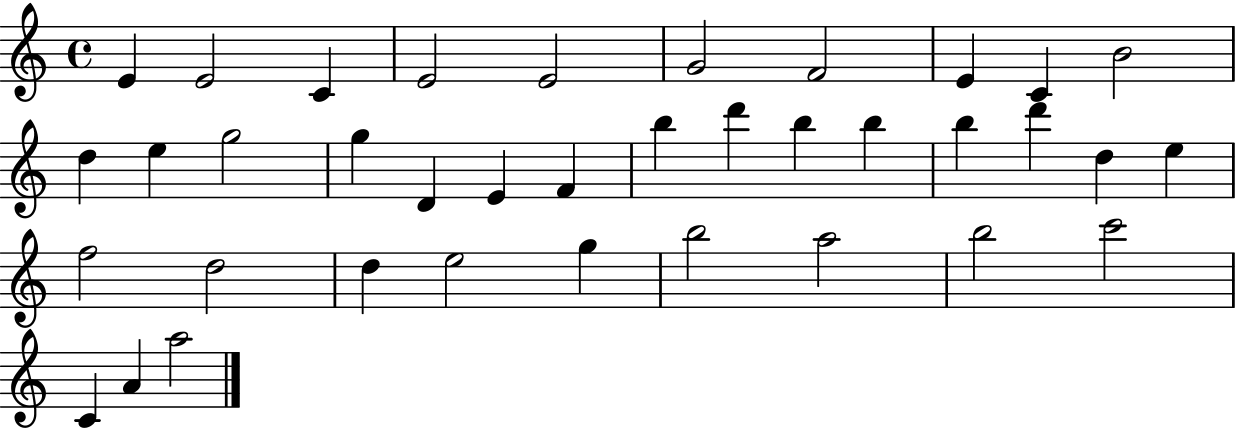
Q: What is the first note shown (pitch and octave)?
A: E4